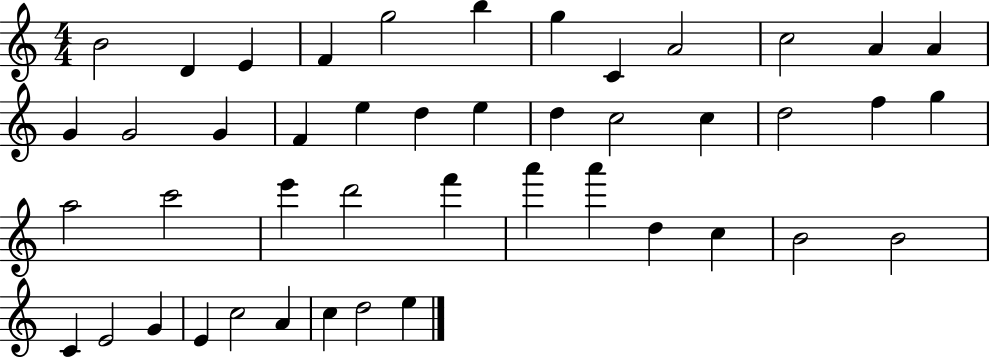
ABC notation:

X:1
T:
M:4/4
L:1/8
K:C
B4 D2 E2 | F2 g4 b2 | g2 C2 A4 | c4 A2 A2 |
G2 G4 G2 | F2 e2 d2 e2 | d2 c4 c2 | d4 f2 g2 |
a4 c'4 | e'2 d'4 f'2 | a'2 a'2 d2 c2 | B4 B4 |
C2 E4 G2 | E2 c4 A2 | c2 d4 e2 |]